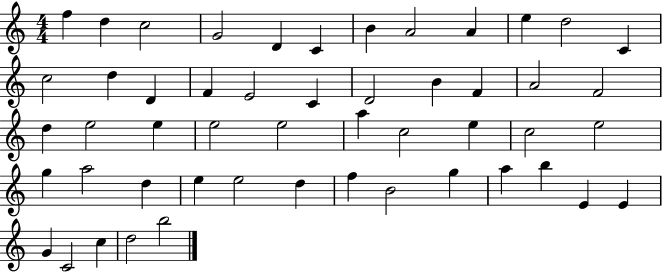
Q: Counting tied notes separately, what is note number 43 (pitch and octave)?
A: A5